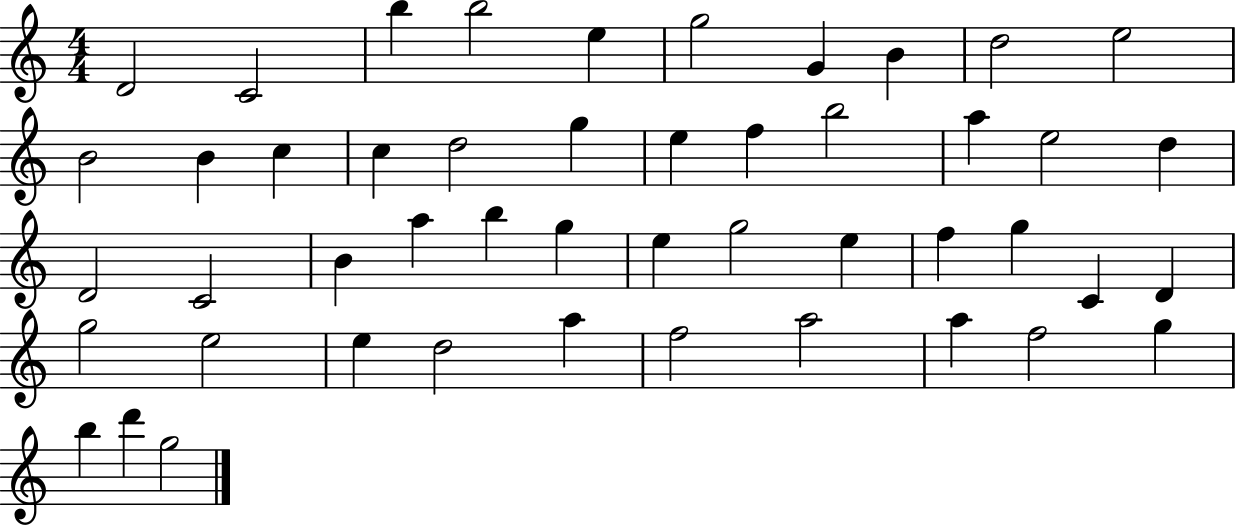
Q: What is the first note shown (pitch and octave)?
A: D4